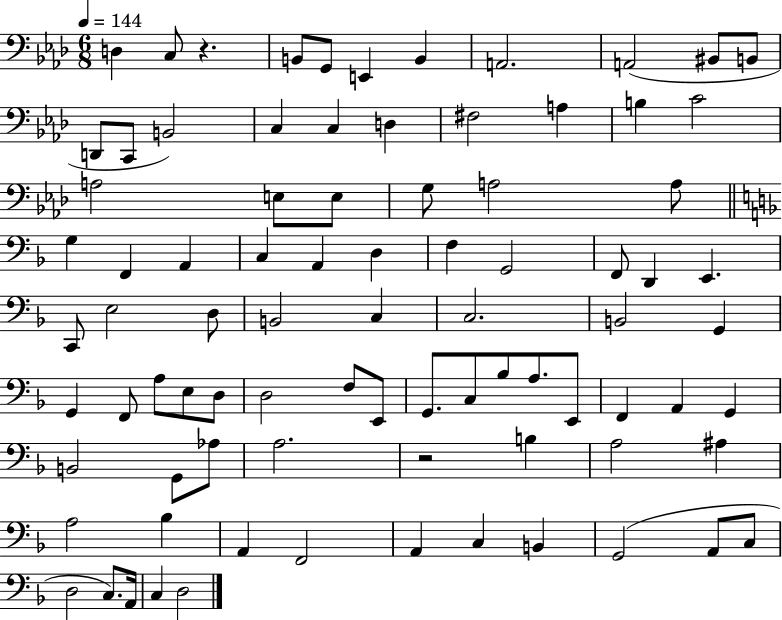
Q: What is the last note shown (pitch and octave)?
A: D3